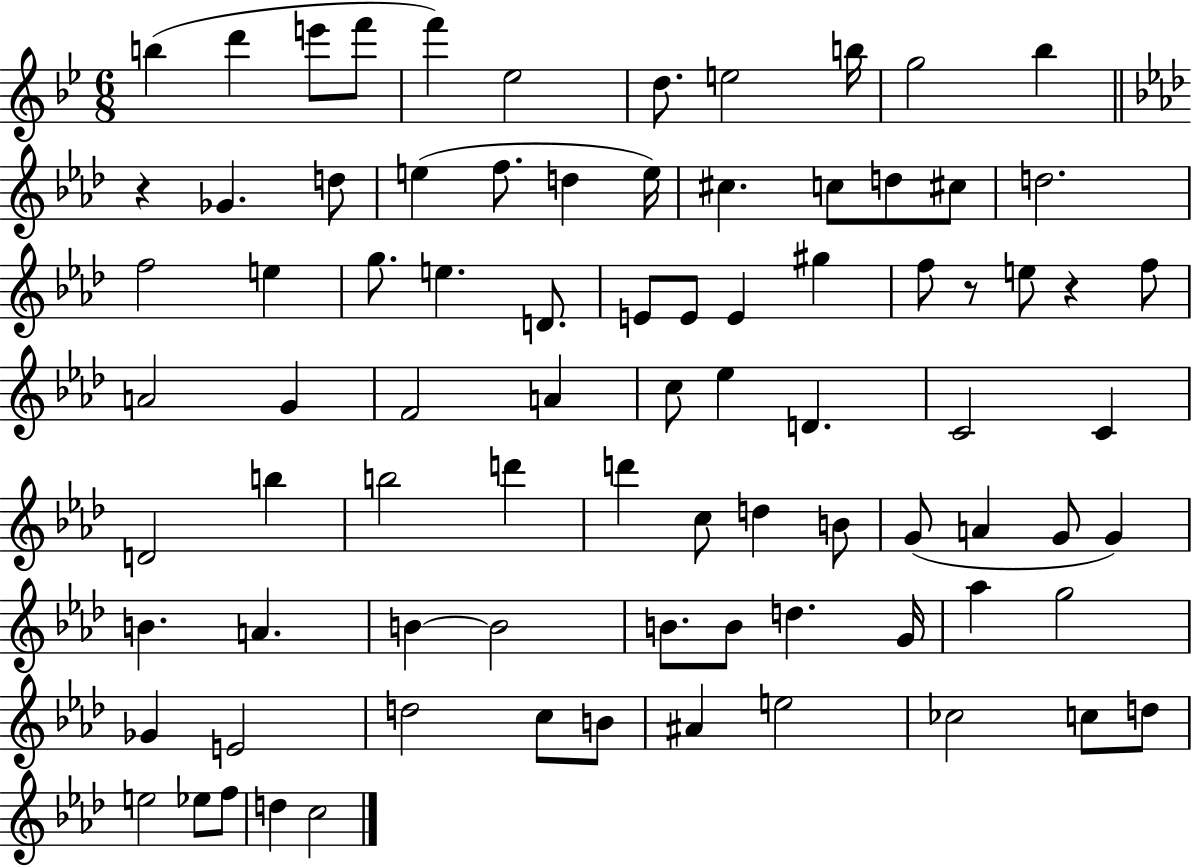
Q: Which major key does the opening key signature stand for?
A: Bb major